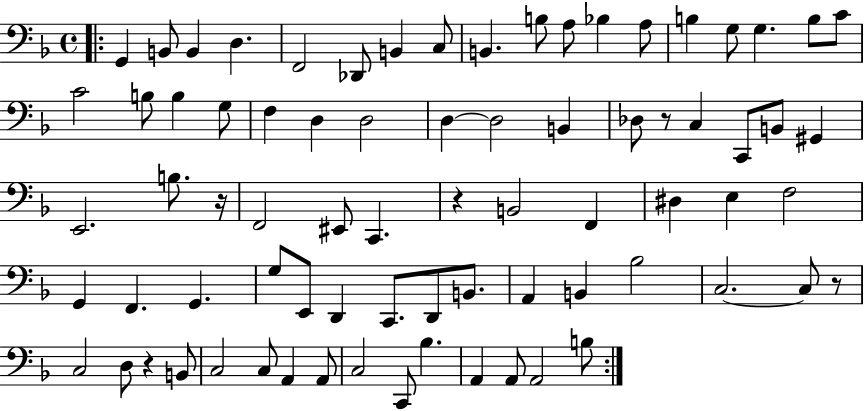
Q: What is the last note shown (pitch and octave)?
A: B3